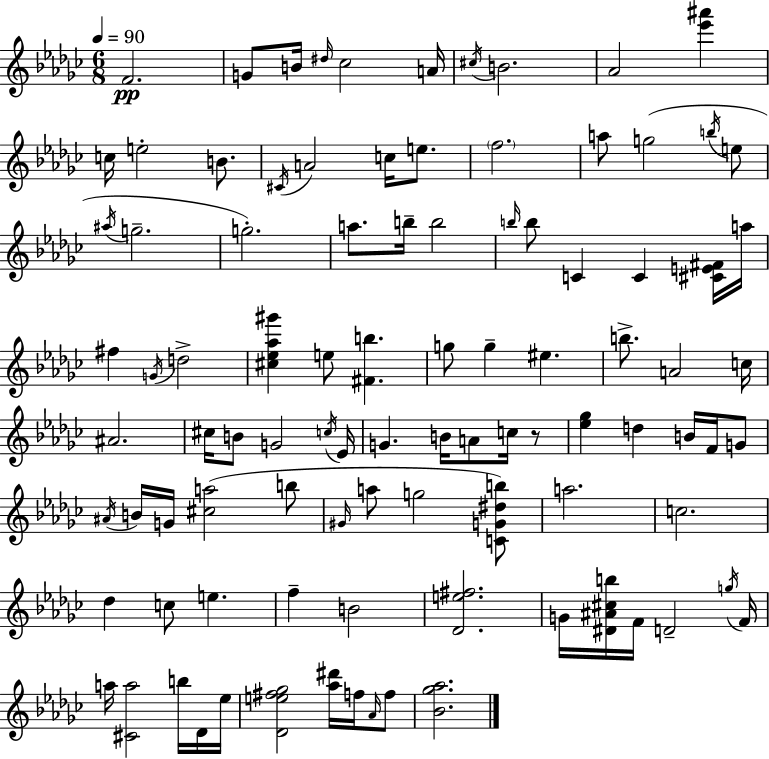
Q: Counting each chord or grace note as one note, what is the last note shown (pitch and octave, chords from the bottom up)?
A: [Bb4,Gb5,Ab5]